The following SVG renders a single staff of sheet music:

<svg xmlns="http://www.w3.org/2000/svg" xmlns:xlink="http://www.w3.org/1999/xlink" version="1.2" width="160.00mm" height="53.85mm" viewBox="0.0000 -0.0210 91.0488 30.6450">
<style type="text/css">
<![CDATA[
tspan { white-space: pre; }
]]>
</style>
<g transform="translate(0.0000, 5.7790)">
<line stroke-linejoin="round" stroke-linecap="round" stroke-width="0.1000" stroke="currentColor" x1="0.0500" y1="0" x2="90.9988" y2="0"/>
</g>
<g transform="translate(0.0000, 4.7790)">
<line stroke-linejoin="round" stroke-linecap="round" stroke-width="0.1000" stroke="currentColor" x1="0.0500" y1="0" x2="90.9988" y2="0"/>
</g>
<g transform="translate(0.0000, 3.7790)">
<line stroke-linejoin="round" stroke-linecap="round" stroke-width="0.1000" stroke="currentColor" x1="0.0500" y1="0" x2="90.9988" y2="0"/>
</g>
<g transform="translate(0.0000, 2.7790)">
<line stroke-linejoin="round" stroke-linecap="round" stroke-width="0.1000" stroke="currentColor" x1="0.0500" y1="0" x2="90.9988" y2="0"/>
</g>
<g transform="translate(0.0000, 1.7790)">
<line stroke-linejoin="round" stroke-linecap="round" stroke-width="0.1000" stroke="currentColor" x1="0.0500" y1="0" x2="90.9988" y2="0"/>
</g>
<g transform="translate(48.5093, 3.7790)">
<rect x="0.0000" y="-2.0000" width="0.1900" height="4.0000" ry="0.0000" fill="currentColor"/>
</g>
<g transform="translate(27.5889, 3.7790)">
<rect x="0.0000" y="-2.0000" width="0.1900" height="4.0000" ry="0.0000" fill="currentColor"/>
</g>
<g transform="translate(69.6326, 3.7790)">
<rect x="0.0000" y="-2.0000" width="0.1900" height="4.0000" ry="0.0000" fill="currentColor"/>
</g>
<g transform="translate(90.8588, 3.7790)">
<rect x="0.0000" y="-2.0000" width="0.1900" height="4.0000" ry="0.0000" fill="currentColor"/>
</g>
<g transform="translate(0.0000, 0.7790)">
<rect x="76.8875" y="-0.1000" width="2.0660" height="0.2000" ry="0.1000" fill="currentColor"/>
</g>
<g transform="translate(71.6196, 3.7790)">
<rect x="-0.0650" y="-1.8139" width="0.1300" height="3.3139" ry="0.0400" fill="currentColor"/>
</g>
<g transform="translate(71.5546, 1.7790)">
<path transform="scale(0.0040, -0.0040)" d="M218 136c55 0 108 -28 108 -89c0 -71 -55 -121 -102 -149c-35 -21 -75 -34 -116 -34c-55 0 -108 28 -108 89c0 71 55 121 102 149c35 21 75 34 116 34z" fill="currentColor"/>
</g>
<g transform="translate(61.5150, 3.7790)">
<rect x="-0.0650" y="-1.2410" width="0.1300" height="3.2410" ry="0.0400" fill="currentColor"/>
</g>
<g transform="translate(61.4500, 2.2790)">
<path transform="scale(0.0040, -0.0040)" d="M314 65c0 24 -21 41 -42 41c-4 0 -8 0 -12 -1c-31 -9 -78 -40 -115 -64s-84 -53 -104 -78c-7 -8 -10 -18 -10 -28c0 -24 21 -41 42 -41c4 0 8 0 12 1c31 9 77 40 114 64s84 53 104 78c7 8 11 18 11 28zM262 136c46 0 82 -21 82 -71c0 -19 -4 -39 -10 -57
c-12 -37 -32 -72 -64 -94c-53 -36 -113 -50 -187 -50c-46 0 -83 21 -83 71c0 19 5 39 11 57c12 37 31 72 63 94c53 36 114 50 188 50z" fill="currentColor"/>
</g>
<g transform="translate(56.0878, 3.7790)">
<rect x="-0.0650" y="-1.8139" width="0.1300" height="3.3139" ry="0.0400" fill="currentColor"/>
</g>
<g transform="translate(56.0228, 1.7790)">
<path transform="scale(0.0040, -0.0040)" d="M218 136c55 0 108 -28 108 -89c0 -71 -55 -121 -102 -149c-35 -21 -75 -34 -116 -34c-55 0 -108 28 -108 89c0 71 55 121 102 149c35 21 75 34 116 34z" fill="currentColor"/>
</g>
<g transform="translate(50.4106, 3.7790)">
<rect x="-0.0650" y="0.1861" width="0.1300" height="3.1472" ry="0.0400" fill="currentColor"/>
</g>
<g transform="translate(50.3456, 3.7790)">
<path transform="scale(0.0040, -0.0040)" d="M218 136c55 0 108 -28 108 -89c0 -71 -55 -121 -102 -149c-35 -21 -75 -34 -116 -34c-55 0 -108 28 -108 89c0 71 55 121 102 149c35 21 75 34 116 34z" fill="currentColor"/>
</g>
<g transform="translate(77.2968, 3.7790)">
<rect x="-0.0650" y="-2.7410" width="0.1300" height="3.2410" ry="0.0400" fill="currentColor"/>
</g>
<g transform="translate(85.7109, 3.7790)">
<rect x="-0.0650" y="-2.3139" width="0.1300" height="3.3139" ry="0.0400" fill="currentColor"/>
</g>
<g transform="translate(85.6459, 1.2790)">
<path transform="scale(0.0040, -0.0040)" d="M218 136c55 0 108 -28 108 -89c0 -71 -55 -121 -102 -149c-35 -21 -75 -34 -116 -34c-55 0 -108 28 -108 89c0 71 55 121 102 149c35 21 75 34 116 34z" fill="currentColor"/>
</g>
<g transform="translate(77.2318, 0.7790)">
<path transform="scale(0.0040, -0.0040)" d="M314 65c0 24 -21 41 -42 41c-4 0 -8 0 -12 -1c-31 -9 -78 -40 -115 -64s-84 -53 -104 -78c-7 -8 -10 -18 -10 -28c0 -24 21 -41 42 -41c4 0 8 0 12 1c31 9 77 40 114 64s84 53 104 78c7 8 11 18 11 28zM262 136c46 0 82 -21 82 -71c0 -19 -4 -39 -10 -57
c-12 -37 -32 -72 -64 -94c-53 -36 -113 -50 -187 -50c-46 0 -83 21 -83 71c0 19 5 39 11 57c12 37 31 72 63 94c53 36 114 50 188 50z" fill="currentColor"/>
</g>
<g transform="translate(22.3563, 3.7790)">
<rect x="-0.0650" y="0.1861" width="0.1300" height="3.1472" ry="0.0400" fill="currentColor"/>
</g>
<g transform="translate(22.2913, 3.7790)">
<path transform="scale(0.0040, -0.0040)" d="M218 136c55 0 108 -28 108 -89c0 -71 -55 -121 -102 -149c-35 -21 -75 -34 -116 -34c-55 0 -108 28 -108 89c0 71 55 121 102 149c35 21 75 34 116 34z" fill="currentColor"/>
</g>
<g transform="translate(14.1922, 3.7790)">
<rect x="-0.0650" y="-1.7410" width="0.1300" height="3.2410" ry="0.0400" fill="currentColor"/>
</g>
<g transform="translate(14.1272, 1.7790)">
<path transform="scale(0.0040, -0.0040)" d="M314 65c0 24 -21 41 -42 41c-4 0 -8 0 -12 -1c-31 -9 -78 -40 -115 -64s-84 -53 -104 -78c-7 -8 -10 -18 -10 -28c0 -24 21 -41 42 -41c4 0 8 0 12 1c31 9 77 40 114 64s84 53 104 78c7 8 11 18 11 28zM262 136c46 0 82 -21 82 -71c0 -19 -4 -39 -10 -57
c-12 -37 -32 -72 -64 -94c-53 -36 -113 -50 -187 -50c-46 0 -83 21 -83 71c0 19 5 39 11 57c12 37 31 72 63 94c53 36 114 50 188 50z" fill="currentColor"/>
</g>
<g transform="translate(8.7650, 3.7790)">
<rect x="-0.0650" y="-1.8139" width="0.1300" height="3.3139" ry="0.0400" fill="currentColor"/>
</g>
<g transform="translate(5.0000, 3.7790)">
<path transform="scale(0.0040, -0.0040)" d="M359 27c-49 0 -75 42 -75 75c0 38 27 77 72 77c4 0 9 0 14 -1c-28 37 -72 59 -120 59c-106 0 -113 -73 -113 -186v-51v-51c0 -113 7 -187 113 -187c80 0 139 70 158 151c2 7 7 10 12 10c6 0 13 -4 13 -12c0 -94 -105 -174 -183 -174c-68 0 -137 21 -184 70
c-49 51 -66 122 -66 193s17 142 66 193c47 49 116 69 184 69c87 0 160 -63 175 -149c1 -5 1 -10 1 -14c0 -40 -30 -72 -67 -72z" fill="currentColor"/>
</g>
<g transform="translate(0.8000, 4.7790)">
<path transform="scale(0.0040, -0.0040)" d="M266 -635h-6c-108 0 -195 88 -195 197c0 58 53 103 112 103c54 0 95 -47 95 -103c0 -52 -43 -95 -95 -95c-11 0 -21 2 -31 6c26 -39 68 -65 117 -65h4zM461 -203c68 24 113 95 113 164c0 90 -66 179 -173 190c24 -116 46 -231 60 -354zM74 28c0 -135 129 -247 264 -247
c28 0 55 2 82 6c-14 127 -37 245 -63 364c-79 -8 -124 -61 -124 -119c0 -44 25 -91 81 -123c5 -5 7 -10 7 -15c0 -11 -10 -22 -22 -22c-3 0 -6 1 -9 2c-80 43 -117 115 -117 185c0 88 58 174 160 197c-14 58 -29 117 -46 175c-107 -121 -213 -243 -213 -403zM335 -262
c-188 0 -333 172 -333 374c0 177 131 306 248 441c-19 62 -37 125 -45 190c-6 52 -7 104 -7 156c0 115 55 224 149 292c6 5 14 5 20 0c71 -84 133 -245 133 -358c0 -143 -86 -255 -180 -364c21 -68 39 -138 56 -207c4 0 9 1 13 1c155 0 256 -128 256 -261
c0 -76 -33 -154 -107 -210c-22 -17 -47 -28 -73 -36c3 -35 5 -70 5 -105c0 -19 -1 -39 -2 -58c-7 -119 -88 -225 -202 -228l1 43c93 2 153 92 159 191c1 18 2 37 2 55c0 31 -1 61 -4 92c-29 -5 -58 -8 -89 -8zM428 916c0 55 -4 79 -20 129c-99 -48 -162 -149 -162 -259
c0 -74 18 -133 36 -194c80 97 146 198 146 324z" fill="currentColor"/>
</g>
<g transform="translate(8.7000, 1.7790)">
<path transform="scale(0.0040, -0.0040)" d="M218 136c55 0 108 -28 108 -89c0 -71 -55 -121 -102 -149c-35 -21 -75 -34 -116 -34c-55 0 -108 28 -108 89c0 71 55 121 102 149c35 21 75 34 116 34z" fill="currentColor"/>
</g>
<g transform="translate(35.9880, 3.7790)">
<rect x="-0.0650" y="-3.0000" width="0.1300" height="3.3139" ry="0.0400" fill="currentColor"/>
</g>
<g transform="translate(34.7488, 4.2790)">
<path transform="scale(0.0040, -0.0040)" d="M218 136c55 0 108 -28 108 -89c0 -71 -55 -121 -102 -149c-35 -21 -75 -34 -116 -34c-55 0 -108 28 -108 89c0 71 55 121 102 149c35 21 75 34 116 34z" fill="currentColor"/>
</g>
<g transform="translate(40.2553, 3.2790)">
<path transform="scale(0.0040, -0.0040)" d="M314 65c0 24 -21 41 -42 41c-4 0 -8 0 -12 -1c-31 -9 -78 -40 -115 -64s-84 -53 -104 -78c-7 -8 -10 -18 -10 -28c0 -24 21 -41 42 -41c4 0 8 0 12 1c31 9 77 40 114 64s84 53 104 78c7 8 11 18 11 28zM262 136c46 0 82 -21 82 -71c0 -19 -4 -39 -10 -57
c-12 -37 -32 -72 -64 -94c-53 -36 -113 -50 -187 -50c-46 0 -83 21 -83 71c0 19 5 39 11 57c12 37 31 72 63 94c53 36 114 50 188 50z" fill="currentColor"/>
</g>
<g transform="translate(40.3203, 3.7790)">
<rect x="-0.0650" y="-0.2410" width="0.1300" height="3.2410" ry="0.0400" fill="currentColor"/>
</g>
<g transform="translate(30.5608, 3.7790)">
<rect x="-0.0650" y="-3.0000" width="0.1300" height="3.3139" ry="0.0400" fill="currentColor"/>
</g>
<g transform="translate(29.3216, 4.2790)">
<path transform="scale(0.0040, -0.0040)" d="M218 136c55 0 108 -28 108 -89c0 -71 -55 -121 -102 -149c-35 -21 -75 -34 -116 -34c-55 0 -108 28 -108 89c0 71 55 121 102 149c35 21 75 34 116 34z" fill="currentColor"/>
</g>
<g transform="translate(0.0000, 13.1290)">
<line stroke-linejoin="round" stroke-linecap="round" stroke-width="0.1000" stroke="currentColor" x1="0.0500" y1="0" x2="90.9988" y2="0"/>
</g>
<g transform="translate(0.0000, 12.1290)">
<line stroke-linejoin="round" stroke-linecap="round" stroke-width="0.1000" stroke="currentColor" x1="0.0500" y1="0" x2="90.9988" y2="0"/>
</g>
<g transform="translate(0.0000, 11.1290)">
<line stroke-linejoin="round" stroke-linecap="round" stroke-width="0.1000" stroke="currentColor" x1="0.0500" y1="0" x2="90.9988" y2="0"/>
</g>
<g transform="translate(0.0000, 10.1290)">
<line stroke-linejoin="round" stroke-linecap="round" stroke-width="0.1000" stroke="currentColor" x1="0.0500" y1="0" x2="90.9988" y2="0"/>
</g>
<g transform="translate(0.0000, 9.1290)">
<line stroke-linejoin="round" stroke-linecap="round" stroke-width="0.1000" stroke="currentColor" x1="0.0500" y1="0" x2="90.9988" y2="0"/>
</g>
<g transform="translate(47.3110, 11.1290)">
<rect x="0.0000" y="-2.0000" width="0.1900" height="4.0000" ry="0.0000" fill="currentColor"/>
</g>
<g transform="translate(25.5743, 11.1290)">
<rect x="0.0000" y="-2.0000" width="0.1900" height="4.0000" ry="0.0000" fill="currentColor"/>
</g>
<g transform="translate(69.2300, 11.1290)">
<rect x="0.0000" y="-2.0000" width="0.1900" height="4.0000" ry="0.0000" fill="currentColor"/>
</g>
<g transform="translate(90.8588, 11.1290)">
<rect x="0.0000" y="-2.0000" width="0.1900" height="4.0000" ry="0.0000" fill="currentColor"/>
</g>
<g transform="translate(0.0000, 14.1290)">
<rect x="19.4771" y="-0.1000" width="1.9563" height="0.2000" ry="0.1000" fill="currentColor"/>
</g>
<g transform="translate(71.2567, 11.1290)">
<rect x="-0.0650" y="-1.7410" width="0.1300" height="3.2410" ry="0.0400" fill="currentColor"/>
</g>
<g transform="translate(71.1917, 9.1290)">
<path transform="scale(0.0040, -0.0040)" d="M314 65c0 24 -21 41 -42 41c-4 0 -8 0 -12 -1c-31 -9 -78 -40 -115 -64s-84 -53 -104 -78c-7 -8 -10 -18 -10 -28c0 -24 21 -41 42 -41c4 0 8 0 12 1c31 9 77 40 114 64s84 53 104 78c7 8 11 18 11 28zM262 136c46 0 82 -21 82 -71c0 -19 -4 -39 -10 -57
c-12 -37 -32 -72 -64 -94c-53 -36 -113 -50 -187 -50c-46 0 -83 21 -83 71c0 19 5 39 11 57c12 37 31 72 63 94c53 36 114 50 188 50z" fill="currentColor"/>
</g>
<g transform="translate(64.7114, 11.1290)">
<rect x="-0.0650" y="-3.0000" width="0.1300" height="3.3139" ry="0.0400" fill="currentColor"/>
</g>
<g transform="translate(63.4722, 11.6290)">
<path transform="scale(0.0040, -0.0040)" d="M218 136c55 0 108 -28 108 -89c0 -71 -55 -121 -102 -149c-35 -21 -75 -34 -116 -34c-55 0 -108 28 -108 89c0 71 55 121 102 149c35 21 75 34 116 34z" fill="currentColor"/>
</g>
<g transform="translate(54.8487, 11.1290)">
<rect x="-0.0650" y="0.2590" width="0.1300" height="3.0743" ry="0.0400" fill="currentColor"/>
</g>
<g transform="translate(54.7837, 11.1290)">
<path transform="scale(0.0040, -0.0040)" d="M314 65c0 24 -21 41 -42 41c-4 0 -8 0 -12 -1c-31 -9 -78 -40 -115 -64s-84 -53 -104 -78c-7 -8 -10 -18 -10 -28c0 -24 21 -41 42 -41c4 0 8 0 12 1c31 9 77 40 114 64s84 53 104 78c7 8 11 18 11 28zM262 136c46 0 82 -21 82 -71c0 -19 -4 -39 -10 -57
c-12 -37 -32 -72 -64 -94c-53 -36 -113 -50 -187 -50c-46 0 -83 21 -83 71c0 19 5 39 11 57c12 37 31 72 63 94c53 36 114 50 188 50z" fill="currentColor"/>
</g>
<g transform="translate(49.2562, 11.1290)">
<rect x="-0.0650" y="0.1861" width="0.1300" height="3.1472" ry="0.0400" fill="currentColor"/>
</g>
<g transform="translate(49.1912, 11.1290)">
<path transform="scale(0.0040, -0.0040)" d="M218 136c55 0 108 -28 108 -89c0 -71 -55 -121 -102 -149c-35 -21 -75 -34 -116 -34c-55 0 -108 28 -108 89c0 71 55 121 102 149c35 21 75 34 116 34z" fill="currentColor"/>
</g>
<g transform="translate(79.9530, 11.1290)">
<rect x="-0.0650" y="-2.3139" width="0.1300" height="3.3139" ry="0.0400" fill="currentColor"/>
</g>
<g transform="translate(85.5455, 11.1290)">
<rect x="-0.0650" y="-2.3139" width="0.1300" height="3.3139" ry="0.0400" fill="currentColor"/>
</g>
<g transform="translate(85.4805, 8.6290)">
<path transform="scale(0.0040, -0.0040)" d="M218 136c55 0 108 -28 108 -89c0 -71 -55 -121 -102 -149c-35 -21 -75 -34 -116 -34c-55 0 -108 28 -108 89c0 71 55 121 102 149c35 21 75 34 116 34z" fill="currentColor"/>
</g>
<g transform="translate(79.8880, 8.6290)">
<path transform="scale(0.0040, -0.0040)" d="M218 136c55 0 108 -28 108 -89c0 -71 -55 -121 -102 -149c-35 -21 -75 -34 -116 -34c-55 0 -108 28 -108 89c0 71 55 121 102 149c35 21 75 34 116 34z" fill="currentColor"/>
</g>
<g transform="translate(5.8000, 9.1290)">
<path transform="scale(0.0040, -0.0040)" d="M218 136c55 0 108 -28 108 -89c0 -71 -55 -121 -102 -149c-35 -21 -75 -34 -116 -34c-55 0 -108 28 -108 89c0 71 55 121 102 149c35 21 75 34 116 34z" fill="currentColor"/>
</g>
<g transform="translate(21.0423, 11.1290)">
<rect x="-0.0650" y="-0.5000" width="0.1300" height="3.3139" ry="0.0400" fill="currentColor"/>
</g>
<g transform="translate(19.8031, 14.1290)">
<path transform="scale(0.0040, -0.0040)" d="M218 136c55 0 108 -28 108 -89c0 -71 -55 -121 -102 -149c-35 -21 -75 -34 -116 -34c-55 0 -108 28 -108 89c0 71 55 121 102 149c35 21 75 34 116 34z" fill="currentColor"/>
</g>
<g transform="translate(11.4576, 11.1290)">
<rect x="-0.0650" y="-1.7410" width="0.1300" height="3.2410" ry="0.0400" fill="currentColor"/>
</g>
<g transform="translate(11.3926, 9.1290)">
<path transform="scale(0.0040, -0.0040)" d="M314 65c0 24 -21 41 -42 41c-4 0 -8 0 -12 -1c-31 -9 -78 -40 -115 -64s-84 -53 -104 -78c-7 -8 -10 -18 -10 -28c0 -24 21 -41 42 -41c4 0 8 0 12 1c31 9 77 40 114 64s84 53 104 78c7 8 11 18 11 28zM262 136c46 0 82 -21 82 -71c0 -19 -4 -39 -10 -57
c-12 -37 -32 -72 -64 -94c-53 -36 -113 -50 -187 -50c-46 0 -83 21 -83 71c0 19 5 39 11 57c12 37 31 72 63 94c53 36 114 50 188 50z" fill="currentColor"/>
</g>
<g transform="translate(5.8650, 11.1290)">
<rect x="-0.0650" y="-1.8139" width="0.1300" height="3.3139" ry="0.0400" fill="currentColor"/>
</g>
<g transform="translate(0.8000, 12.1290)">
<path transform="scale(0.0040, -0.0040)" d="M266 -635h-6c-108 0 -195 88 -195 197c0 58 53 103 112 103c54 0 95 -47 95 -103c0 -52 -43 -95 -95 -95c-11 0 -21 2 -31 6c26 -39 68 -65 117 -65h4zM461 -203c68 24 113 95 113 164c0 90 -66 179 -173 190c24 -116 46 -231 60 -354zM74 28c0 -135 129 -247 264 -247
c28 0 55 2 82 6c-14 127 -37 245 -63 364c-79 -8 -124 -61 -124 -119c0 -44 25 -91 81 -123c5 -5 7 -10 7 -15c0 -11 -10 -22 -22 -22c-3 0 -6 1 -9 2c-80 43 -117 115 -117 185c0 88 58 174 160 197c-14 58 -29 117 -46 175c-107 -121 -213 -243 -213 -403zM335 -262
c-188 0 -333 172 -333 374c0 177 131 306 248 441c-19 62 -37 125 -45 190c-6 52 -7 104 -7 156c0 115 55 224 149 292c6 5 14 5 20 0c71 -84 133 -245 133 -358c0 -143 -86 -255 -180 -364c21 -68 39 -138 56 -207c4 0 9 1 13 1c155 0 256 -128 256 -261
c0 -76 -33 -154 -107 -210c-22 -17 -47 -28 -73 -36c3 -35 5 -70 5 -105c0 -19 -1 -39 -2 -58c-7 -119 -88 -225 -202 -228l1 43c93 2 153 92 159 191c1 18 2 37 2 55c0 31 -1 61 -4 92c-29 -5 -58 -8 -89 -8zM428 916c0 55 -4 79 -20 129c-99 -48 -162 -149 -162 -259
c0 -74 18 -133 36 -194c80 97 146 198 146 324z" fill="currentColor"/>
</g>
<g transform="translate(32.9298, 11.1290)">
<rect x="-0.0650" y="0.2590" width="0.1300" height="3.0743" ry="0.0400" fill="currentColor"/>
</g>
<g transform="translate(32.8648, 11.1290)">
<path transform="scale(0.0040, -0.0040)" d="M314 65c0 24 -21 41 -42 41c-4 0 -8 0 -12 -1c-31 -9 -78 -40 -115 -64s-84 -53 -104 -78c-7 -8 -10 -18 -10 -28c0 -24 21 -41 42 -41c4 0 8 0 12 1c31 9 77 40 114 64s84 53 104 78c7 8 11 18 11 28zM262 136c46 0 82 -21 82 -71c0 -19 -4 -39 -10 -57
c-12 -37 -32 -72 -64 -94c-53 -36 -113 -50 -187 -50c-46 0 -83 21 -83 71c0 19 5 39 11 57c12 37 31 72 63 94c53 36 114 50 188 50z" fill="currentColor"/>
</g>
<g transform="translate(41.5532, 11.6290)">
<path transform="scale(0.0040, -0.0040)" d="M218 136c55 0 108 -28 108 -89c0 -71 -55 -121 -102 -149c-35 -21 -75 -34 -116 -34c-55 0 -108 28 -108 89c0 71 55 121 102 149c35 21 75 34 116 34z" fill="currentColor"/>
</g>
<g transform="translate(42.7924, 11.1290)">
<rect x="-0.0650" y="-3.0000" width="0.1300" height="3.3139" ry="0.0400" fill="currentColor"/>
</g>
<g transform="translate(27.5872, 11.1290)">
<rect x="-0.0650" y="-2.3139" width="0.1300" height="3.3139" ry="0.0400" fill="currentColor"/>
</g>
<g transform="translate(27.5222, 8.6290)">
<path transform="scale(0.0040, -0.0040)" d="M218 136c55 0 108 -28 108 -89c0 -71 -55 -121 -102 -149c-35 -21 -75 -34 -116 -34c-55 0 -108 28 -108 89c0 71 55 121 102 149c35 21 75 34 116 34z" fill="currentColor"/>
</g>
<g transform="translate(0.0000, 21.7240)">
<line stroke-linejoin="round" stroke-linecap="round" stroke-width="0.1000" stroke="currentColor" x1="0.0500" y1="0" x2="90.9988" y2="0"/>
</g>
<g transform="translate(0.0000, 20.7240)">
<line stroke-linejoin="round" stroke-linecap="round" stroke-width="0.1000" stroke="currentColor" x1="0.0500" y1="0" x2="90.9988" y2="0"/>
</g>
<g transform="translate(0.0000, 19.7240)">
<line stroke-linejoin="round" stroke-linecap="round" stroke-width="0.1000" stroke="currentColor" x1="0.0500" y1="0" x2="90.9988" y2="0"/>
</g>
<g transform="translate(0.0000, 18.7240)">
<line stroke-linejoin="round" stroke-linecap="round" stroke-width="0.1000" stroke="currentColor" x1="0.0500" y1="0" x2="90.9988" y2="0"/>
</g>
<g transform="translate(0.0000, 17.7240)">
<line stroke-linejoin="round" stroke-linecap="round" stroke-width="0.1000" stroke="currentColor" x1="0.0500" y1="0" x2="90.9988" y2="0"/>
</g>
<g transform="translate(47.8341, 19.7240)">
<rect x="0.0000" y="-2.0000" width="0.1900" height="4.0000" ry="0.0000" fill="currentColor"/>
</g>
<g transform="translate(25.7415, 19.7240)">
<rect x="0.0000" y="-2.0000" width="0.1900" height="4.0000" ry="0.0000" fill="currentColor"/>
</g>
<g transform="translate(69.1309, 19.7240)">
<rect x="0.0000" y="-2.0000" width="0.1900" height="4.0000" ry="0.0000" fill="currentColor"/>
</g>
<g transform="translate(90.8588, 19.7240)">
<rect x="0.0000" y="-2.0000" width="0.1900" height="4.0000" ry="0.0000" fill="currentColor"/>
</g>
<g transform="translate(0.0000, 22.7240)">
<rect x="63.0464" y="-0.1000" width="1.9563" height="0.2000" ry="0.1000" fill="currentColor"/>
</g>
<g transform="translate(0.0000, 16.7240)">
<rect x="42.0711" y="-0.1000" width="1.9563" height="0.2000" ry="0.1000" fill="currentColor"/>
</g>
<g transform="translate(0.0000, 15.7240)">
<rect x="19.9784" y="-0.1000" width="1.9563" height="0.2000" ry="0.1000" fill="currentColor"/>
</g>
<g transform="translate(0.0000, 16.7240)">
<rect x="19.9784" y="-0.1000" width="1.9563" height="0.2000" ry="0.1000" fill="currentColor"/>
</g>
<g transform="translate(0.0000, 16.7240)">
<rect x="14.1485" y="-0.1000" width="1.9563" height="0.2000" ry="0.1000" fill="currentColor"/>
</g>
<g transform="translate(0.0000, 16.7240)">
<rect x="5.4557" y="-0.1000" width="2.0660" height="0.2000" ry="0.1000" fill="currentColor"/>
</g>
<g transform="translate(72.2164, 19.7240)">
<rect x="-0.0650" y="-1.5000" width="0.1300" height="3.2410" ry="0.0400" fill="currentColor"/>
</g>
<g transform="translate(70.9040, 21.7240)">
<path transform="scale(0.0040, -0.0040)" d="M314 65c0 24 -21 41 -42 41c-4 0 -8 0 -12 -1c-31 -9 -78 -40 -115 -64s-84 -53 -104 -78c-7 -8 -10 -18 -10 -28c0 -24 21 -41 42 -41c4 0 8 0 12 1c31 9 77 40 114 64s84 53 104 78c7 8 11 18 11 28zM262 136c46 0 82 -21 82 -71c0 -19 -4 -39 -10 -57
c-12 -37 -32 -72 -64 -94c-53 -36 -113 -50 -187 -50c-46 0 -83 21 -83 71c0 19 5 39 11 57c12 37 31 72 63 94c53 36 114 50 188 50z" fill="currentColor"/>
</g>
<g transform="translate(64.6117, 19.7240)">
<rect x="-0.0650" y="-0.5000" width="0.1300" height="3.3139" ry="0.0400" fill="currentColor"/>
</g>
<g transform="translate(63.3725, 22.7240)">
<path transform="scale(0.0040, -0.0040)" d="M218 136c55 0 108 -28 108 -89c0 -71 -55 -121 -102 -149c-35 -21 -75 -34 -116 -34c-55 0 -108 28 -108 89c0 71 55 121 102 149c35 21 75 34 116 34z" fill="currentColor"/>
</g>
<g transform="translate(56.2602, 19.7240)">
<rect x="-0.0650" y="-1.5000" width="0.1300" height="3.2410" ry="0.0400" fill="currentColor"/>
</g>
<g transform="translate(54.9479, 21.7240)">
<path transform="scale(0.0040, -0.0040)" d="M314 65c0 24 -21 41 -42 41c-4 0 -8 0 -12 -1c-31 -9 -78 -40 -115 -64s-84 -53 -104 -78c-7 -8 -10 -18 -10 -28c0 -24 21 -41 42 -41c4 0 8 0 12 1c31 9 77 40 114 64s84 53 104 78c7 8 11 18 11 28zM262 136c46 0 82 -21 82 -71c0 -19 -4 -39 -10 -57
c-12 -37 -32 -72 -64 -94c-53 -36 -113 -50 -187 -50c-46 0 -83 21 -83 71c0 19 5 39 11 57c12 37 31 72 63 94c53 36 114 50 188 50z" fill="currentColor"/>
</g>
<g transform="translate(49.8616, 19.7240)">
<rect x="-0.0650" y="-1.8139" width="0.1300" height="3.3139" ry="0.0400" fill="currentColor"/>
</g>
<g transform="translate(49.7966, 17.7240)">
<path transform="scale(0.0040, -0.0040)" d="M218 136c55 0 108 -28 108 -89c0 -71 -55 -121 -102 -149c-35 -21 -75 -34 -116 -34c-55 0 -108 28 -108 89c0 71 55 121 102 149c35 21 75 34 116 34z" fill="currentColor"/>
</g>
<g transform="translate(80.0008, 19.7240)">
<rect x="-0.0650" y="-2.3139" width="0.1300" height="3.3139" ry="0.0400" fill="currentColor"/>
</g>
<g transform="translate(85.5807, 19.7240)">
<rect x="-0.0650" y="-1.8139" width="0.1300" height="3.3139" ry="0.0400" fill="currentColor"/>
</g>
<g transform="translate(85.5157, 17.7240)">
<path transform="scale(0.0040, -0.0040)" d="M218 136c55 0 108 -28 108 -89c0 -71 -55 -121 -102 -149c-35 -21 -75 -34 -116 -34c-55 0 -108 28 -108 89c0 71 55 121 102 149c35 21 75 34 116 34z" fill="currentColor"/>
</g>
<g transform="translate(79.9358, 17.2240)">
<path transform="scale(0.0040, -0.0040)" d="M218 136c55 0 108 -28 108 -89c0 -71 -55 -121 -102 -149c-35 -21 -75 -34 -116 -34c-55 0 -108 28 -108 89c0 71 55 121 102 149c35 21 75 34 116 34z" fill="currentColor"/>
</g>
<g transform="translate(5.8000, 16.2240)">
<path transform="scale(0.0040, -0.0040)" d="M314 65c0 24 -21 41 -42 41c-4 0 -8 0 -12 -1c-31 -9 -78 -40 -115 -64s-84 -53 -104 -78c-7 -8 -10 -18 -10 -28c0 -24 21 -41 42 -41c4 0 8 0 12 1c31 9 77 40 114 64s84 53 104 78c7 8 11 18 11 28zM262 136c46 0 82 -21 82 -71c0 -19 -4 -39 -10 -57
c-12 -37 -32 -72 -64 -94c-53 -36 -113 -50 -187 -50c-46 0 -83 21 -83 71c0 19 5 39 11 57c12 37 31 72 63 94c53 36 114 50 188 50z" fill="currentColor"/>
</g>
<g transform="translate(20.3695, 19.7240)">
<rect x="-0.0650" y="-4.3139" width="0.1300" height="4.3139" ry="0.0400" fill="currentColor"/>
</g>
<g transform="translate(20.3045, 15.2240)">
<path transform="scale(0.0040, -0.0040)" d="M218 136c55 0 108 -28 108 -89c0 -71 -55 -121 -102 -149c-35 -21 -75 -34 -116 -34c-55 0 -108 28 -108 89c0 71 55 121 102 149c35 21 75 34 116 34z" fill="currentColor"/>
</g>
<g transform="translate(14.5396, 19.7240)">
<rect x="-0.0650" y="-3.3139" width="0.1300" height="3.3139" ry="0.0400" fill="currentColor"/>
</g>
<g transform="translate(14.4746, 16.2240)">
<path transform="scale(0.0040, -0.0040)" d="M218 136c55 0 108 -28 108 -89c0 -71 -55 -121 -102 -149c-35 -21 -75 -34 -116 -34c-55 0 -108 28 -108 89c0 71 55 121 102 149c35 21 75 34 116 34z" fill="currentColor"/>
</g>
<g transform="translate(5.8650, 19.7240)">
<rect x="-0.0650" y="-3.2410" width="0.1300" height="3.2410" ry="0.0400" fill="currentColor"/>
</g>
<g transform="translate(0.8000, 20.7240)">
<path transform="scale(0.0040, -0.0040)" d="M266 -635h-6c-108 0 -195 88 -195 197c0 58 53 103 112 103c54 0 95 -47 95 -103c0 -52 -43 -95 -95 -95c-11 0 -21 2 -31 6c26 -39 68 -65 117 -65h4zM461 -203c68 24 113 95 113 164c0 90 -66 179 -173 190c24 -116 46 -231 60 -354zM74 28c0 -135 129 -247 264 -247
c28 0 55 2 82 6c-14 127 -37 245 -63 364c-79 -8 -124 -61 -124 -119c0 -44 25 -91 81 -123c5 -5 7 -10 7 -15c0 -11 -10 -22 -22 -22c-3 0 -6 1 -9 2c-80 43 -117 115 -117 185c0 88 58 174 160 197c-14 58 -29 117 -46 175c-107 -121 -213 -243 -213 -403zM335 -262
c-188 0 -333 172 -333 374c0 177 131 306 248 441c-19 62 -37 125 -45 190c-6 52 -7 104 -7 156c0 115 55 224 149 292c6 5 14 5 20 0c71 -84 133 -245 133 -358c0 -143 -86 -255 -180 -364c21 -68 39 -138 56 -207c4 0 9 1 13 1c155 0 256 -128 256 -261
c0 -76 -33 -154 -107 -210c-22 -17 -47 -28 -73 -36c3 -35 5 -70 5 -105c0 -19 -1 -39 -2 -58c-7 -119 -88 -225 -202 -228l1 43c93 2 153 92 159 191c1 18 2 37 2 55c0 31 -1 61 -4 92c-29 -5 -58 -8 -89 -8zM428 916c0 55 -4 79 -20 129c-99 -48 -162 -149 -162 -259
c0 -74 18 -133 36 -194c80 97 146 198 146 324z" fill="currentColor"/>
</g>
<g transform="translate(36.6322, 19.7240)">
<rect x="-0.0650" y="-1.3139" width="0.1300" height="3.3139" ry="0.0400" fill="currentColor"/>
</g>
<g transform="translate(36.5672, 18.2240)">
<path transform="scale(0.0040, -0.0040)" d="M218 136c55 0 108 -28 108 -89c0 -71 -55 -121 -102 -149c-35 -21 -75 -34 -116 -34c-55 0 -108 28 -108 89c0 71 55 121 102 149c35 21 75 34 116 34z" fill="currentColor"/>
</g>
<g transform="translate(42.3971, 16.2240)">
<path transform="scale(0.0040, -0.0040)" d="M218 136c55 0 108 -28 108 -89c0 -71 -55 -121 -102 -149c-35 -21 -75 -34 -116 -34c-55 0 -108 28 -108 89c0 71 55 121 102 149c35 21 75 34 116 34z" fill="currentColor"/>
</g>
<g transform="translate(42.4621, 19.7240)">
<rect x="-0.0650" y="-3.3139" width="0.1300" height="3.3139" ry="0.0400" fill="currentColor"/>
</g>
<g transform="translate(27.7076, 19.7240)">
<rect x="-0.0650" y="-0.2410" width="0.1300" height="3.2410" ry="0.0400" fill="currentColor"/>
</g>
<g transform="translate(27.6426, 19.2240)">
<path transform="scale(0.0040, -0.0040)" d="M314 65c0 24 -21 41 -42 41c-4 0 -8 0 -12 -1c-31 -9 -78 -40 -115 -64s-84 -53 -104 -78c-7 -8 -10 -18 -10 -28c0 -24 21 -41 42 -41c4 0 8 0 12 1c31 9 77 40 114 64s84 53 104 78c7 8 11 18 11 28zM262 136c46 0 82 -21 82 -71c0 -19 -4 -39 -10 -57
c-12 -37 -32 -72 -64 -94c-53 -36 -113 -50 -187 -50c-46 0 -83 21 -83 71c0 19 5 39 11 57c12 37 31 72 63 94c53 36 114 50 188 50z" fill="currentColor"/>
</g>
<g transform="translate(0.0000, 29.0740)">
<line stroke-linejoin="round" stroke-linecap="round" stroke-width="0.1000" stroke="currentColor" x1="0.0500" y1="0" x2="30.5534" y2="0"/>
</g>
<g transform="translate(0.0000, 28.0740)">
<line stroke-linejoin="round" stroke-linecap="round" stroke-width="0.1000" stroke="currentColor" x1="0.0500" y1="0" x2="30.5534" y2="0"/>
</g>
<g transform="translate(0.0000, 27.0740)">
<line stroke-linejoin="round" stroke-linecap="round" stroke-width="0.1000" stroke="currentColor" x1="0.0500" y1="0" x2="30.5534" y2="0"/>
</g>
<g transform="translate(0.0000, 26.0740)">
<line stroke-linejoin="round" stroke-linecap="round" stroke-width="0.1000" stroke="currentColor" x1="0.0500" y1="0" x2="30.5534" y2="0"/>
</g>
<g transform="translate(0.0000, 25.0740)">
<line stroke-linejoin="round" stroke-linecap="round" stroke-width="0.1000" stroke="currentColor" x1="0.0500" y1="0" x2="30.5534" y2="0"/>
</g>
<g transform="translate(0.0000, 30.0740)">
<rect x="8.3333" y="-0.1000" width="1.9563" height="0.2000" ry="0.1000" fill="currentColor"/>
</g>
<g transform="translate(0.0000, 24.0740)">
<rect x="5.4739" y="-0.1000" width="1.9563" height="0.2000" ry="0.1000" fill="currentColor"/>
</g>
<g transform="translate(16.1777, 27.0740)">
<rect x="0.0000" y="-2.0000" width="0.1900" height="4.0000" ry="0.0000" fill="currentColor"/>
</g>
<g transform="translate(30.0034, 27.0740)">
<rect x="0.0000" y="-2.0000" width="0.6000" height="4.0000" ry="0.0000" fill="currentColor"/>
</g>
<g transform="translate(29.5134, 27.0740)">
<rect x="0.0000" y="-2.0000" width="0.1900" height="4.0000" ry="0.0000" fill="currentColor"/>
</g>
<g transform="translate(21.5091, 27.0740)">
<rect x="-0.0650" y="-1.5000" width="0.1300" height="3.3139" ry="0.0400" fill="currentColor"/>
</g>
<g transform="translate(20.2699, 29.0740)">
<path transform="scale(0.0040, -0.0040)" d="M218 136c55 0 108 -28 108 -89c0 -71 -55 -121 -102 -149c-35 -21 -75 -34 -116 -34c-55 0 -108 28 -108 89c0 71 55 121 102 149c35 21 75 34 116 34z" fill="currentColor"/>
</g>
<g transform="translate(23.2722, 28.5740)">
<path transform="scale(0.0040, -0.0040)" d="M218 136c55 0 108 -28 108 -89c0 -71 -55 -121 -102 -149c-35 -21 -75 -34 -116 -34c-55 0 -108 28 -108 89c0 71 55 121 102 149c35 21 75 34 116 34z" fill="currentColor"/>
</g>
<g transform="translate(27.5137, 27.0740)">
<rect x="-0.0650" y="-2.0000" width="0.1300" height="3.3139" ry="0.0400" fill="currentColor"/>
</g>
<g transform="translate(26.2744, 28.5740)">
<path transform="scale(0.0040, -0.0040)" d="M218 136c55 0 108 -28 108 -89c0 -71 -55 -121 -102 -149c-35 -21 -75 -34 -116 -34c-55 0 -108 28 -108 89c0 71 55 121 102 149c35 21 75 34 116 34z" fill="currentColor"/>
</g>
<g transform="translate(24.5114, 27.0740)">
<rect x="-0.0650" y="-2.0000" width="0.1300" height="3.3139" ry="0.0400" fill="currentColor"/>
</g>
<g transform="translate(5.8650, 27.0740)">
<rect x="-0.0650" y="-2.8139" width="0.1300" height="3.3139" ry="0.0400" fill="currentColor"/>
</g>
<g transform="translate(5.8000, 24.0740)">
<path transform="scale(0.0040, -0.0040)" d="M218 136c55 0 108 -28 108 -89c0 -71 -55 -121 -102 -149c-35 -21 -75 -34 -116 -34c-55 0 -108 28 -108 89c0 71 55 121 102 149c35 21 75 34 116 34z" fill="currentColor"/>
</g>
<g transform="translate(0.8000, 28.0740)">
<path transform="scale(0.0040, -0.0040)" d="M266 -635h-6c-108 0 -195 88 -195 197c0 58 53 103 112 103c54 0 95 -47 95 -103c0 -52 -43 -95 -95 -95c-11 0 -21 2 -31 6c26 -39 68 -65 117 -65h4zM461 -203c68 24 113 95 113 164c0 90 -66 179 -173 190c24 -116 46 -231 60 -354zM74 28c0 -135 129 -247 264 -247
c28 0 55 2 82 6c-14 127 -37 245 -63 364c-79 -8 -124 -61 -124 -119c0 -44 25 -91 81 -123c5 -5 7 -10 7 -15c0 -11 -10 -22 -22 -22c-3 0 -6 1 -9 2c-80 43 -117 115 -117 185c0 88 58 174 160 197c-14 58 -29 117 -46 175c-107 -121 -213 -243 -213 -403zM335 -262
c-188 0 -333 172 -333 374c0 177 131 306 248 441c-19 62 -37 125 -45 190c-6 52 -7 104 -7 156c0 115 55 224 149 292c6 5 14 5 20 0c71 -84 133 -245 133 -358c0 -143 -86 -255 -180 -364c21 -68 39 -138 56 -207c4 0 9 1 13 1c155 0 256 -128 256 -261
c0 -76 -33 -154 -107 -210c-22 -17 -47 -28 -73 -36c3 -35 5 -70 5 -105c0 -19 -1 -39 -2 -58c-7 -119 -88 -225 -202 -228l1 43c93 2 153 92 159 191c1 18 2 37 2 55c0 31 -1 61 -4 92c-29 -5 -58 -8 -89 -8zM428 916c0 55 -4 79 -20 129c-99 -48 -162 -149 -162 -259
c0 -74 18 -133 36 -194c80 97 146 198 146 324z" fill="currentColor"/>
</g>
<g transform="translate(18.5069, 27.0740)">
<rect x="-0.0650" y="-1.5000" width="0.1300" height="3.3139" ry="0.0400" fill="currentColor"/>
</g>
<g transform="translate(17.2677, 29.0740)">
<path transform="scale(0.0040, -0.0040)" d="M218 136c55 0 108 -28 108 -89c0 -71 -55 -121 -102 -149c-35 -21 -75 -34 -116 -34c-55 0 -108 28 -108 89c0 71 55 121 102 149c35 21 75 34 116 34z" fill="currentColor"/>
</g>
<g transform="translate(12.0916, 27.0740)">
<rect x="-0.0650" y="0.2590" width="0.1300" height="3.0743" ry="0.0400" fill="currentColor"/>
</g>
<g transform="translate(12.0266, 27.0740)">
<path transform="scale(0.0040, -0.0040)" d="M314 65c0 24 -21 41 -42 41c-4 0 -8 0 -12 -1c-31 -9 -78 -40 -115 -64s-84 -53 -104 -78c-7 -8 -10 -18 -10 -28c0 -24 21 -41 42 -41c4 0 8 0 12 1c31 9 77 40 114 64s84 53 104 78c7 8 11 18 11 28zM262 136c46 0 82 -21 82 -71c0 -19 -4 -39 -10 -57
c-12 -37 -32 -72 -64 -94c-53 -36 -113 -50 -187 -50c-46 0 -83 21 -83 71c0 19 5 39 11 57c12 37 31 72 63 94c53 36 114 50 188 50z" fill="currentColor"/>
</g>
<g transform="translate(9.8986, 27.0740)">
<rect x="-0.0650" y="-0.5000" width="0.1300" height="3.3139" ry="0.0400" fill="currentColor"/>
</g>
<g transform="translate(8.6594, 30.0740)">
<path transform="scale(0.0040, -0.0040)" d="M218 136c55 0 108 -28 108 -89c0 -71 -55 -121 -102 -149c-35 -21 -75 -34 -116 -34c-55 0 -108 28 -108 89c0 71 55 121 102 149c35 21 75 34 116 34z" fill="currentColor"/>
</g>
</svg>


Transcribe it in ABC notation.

X:1
T:
M:C
L:1/8
K:C
f2 f4 B2 | A2 A2 c4 | B2 f2 e4 | f2 a4 g2 |
f2 f4 C2 | g2 B4 A2 | B2 B4 A2 | f4 g2 g2 |
b4 b2 d'2 | c4 e2 b2 | f2 E4 C2 | E4 g2 f2 |
a2 C2 B4 | E2 E2 F2 F2 |]